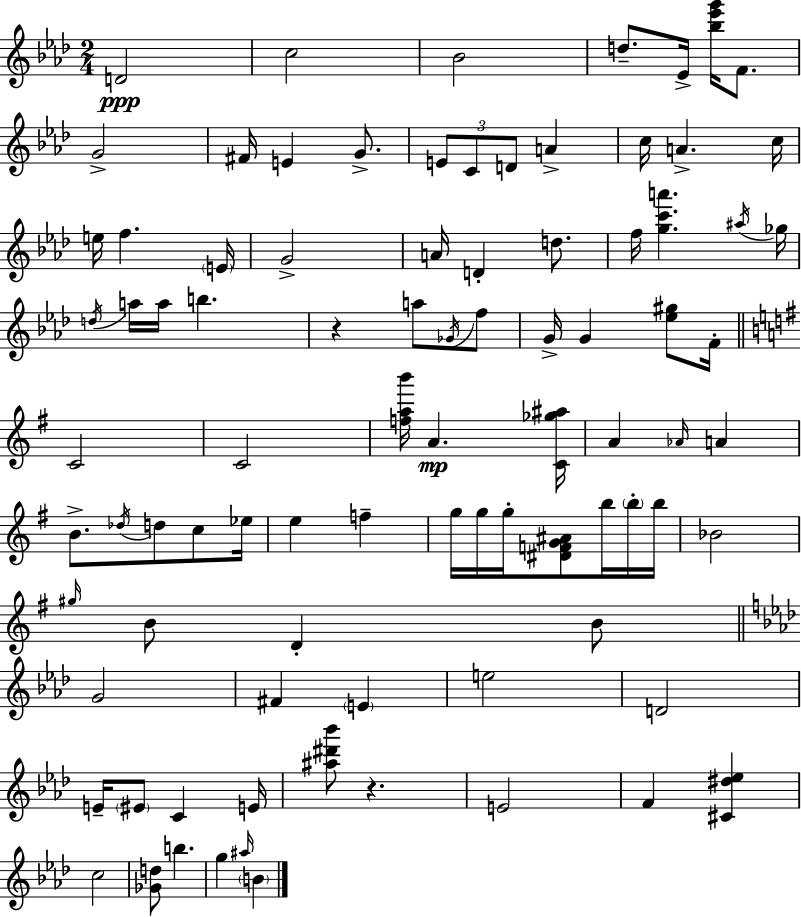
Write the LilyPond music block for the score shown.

{
  \clef treble
  \numericTimeSignature
  \time 2/4
  \key f \minor
  d'2\ppp | c''2 | bes'2 | d''8.-- ees'16-> <bes'' ees''' g'''>16 f'8. | \break g'2-> | fis'16 e'4 g'8.-> | \tuplet 3/2 { e'8 c'8 d'8 } a'4-> | c''16 a'4.-> c''16 | \break e''16 f''4. \parenthesize e'16 | g'2-> | a'16 d'4-. d''8. | f''16 <g'' c''' a'''>4. \acciaccatura { ais''16 } ges''16 | \break \acciaccatura { d''16 } a''16 a''16 b''4. | r4 a''8 \acciaccatura { ges'16 } f''8 | g'16-> g'4 <ees'' gis''>8 f'16-. | \bar "||" \break \key g \major c'2 | c'2 | <f'' a'' b'''>16 a'4.\mp <c' ges'' ais''>16 | a'4 \grace { aes'16 } a'4 | \break b'8.-> \acciaccatura { des''16 } d''8 c''8 ees''16 | e''4 f''4-- | g''16 g''16 g''16-. <dis' f' g' ais'>8 b''16 \parenthesize b''16-. b''16 | bes'2 | \break \grace { gis''16 } b'8 d'4-. b'8 | \bar "||" \break \key aes \major g'2 | fis'4 \parenthesize e'4 | e''2 | d'2 | \break e'16-- \parenthesize eis'8 c'4 e'16 | <ais'' dis''' bes'''>8 r4. | e'2 | f'4 <cis' dis'' ees''>4 | \break c''2 | <ges' d''>8 b''4. | g''4 \grace { ais''16 } \parenthesize b'4 | \bar "|."
}